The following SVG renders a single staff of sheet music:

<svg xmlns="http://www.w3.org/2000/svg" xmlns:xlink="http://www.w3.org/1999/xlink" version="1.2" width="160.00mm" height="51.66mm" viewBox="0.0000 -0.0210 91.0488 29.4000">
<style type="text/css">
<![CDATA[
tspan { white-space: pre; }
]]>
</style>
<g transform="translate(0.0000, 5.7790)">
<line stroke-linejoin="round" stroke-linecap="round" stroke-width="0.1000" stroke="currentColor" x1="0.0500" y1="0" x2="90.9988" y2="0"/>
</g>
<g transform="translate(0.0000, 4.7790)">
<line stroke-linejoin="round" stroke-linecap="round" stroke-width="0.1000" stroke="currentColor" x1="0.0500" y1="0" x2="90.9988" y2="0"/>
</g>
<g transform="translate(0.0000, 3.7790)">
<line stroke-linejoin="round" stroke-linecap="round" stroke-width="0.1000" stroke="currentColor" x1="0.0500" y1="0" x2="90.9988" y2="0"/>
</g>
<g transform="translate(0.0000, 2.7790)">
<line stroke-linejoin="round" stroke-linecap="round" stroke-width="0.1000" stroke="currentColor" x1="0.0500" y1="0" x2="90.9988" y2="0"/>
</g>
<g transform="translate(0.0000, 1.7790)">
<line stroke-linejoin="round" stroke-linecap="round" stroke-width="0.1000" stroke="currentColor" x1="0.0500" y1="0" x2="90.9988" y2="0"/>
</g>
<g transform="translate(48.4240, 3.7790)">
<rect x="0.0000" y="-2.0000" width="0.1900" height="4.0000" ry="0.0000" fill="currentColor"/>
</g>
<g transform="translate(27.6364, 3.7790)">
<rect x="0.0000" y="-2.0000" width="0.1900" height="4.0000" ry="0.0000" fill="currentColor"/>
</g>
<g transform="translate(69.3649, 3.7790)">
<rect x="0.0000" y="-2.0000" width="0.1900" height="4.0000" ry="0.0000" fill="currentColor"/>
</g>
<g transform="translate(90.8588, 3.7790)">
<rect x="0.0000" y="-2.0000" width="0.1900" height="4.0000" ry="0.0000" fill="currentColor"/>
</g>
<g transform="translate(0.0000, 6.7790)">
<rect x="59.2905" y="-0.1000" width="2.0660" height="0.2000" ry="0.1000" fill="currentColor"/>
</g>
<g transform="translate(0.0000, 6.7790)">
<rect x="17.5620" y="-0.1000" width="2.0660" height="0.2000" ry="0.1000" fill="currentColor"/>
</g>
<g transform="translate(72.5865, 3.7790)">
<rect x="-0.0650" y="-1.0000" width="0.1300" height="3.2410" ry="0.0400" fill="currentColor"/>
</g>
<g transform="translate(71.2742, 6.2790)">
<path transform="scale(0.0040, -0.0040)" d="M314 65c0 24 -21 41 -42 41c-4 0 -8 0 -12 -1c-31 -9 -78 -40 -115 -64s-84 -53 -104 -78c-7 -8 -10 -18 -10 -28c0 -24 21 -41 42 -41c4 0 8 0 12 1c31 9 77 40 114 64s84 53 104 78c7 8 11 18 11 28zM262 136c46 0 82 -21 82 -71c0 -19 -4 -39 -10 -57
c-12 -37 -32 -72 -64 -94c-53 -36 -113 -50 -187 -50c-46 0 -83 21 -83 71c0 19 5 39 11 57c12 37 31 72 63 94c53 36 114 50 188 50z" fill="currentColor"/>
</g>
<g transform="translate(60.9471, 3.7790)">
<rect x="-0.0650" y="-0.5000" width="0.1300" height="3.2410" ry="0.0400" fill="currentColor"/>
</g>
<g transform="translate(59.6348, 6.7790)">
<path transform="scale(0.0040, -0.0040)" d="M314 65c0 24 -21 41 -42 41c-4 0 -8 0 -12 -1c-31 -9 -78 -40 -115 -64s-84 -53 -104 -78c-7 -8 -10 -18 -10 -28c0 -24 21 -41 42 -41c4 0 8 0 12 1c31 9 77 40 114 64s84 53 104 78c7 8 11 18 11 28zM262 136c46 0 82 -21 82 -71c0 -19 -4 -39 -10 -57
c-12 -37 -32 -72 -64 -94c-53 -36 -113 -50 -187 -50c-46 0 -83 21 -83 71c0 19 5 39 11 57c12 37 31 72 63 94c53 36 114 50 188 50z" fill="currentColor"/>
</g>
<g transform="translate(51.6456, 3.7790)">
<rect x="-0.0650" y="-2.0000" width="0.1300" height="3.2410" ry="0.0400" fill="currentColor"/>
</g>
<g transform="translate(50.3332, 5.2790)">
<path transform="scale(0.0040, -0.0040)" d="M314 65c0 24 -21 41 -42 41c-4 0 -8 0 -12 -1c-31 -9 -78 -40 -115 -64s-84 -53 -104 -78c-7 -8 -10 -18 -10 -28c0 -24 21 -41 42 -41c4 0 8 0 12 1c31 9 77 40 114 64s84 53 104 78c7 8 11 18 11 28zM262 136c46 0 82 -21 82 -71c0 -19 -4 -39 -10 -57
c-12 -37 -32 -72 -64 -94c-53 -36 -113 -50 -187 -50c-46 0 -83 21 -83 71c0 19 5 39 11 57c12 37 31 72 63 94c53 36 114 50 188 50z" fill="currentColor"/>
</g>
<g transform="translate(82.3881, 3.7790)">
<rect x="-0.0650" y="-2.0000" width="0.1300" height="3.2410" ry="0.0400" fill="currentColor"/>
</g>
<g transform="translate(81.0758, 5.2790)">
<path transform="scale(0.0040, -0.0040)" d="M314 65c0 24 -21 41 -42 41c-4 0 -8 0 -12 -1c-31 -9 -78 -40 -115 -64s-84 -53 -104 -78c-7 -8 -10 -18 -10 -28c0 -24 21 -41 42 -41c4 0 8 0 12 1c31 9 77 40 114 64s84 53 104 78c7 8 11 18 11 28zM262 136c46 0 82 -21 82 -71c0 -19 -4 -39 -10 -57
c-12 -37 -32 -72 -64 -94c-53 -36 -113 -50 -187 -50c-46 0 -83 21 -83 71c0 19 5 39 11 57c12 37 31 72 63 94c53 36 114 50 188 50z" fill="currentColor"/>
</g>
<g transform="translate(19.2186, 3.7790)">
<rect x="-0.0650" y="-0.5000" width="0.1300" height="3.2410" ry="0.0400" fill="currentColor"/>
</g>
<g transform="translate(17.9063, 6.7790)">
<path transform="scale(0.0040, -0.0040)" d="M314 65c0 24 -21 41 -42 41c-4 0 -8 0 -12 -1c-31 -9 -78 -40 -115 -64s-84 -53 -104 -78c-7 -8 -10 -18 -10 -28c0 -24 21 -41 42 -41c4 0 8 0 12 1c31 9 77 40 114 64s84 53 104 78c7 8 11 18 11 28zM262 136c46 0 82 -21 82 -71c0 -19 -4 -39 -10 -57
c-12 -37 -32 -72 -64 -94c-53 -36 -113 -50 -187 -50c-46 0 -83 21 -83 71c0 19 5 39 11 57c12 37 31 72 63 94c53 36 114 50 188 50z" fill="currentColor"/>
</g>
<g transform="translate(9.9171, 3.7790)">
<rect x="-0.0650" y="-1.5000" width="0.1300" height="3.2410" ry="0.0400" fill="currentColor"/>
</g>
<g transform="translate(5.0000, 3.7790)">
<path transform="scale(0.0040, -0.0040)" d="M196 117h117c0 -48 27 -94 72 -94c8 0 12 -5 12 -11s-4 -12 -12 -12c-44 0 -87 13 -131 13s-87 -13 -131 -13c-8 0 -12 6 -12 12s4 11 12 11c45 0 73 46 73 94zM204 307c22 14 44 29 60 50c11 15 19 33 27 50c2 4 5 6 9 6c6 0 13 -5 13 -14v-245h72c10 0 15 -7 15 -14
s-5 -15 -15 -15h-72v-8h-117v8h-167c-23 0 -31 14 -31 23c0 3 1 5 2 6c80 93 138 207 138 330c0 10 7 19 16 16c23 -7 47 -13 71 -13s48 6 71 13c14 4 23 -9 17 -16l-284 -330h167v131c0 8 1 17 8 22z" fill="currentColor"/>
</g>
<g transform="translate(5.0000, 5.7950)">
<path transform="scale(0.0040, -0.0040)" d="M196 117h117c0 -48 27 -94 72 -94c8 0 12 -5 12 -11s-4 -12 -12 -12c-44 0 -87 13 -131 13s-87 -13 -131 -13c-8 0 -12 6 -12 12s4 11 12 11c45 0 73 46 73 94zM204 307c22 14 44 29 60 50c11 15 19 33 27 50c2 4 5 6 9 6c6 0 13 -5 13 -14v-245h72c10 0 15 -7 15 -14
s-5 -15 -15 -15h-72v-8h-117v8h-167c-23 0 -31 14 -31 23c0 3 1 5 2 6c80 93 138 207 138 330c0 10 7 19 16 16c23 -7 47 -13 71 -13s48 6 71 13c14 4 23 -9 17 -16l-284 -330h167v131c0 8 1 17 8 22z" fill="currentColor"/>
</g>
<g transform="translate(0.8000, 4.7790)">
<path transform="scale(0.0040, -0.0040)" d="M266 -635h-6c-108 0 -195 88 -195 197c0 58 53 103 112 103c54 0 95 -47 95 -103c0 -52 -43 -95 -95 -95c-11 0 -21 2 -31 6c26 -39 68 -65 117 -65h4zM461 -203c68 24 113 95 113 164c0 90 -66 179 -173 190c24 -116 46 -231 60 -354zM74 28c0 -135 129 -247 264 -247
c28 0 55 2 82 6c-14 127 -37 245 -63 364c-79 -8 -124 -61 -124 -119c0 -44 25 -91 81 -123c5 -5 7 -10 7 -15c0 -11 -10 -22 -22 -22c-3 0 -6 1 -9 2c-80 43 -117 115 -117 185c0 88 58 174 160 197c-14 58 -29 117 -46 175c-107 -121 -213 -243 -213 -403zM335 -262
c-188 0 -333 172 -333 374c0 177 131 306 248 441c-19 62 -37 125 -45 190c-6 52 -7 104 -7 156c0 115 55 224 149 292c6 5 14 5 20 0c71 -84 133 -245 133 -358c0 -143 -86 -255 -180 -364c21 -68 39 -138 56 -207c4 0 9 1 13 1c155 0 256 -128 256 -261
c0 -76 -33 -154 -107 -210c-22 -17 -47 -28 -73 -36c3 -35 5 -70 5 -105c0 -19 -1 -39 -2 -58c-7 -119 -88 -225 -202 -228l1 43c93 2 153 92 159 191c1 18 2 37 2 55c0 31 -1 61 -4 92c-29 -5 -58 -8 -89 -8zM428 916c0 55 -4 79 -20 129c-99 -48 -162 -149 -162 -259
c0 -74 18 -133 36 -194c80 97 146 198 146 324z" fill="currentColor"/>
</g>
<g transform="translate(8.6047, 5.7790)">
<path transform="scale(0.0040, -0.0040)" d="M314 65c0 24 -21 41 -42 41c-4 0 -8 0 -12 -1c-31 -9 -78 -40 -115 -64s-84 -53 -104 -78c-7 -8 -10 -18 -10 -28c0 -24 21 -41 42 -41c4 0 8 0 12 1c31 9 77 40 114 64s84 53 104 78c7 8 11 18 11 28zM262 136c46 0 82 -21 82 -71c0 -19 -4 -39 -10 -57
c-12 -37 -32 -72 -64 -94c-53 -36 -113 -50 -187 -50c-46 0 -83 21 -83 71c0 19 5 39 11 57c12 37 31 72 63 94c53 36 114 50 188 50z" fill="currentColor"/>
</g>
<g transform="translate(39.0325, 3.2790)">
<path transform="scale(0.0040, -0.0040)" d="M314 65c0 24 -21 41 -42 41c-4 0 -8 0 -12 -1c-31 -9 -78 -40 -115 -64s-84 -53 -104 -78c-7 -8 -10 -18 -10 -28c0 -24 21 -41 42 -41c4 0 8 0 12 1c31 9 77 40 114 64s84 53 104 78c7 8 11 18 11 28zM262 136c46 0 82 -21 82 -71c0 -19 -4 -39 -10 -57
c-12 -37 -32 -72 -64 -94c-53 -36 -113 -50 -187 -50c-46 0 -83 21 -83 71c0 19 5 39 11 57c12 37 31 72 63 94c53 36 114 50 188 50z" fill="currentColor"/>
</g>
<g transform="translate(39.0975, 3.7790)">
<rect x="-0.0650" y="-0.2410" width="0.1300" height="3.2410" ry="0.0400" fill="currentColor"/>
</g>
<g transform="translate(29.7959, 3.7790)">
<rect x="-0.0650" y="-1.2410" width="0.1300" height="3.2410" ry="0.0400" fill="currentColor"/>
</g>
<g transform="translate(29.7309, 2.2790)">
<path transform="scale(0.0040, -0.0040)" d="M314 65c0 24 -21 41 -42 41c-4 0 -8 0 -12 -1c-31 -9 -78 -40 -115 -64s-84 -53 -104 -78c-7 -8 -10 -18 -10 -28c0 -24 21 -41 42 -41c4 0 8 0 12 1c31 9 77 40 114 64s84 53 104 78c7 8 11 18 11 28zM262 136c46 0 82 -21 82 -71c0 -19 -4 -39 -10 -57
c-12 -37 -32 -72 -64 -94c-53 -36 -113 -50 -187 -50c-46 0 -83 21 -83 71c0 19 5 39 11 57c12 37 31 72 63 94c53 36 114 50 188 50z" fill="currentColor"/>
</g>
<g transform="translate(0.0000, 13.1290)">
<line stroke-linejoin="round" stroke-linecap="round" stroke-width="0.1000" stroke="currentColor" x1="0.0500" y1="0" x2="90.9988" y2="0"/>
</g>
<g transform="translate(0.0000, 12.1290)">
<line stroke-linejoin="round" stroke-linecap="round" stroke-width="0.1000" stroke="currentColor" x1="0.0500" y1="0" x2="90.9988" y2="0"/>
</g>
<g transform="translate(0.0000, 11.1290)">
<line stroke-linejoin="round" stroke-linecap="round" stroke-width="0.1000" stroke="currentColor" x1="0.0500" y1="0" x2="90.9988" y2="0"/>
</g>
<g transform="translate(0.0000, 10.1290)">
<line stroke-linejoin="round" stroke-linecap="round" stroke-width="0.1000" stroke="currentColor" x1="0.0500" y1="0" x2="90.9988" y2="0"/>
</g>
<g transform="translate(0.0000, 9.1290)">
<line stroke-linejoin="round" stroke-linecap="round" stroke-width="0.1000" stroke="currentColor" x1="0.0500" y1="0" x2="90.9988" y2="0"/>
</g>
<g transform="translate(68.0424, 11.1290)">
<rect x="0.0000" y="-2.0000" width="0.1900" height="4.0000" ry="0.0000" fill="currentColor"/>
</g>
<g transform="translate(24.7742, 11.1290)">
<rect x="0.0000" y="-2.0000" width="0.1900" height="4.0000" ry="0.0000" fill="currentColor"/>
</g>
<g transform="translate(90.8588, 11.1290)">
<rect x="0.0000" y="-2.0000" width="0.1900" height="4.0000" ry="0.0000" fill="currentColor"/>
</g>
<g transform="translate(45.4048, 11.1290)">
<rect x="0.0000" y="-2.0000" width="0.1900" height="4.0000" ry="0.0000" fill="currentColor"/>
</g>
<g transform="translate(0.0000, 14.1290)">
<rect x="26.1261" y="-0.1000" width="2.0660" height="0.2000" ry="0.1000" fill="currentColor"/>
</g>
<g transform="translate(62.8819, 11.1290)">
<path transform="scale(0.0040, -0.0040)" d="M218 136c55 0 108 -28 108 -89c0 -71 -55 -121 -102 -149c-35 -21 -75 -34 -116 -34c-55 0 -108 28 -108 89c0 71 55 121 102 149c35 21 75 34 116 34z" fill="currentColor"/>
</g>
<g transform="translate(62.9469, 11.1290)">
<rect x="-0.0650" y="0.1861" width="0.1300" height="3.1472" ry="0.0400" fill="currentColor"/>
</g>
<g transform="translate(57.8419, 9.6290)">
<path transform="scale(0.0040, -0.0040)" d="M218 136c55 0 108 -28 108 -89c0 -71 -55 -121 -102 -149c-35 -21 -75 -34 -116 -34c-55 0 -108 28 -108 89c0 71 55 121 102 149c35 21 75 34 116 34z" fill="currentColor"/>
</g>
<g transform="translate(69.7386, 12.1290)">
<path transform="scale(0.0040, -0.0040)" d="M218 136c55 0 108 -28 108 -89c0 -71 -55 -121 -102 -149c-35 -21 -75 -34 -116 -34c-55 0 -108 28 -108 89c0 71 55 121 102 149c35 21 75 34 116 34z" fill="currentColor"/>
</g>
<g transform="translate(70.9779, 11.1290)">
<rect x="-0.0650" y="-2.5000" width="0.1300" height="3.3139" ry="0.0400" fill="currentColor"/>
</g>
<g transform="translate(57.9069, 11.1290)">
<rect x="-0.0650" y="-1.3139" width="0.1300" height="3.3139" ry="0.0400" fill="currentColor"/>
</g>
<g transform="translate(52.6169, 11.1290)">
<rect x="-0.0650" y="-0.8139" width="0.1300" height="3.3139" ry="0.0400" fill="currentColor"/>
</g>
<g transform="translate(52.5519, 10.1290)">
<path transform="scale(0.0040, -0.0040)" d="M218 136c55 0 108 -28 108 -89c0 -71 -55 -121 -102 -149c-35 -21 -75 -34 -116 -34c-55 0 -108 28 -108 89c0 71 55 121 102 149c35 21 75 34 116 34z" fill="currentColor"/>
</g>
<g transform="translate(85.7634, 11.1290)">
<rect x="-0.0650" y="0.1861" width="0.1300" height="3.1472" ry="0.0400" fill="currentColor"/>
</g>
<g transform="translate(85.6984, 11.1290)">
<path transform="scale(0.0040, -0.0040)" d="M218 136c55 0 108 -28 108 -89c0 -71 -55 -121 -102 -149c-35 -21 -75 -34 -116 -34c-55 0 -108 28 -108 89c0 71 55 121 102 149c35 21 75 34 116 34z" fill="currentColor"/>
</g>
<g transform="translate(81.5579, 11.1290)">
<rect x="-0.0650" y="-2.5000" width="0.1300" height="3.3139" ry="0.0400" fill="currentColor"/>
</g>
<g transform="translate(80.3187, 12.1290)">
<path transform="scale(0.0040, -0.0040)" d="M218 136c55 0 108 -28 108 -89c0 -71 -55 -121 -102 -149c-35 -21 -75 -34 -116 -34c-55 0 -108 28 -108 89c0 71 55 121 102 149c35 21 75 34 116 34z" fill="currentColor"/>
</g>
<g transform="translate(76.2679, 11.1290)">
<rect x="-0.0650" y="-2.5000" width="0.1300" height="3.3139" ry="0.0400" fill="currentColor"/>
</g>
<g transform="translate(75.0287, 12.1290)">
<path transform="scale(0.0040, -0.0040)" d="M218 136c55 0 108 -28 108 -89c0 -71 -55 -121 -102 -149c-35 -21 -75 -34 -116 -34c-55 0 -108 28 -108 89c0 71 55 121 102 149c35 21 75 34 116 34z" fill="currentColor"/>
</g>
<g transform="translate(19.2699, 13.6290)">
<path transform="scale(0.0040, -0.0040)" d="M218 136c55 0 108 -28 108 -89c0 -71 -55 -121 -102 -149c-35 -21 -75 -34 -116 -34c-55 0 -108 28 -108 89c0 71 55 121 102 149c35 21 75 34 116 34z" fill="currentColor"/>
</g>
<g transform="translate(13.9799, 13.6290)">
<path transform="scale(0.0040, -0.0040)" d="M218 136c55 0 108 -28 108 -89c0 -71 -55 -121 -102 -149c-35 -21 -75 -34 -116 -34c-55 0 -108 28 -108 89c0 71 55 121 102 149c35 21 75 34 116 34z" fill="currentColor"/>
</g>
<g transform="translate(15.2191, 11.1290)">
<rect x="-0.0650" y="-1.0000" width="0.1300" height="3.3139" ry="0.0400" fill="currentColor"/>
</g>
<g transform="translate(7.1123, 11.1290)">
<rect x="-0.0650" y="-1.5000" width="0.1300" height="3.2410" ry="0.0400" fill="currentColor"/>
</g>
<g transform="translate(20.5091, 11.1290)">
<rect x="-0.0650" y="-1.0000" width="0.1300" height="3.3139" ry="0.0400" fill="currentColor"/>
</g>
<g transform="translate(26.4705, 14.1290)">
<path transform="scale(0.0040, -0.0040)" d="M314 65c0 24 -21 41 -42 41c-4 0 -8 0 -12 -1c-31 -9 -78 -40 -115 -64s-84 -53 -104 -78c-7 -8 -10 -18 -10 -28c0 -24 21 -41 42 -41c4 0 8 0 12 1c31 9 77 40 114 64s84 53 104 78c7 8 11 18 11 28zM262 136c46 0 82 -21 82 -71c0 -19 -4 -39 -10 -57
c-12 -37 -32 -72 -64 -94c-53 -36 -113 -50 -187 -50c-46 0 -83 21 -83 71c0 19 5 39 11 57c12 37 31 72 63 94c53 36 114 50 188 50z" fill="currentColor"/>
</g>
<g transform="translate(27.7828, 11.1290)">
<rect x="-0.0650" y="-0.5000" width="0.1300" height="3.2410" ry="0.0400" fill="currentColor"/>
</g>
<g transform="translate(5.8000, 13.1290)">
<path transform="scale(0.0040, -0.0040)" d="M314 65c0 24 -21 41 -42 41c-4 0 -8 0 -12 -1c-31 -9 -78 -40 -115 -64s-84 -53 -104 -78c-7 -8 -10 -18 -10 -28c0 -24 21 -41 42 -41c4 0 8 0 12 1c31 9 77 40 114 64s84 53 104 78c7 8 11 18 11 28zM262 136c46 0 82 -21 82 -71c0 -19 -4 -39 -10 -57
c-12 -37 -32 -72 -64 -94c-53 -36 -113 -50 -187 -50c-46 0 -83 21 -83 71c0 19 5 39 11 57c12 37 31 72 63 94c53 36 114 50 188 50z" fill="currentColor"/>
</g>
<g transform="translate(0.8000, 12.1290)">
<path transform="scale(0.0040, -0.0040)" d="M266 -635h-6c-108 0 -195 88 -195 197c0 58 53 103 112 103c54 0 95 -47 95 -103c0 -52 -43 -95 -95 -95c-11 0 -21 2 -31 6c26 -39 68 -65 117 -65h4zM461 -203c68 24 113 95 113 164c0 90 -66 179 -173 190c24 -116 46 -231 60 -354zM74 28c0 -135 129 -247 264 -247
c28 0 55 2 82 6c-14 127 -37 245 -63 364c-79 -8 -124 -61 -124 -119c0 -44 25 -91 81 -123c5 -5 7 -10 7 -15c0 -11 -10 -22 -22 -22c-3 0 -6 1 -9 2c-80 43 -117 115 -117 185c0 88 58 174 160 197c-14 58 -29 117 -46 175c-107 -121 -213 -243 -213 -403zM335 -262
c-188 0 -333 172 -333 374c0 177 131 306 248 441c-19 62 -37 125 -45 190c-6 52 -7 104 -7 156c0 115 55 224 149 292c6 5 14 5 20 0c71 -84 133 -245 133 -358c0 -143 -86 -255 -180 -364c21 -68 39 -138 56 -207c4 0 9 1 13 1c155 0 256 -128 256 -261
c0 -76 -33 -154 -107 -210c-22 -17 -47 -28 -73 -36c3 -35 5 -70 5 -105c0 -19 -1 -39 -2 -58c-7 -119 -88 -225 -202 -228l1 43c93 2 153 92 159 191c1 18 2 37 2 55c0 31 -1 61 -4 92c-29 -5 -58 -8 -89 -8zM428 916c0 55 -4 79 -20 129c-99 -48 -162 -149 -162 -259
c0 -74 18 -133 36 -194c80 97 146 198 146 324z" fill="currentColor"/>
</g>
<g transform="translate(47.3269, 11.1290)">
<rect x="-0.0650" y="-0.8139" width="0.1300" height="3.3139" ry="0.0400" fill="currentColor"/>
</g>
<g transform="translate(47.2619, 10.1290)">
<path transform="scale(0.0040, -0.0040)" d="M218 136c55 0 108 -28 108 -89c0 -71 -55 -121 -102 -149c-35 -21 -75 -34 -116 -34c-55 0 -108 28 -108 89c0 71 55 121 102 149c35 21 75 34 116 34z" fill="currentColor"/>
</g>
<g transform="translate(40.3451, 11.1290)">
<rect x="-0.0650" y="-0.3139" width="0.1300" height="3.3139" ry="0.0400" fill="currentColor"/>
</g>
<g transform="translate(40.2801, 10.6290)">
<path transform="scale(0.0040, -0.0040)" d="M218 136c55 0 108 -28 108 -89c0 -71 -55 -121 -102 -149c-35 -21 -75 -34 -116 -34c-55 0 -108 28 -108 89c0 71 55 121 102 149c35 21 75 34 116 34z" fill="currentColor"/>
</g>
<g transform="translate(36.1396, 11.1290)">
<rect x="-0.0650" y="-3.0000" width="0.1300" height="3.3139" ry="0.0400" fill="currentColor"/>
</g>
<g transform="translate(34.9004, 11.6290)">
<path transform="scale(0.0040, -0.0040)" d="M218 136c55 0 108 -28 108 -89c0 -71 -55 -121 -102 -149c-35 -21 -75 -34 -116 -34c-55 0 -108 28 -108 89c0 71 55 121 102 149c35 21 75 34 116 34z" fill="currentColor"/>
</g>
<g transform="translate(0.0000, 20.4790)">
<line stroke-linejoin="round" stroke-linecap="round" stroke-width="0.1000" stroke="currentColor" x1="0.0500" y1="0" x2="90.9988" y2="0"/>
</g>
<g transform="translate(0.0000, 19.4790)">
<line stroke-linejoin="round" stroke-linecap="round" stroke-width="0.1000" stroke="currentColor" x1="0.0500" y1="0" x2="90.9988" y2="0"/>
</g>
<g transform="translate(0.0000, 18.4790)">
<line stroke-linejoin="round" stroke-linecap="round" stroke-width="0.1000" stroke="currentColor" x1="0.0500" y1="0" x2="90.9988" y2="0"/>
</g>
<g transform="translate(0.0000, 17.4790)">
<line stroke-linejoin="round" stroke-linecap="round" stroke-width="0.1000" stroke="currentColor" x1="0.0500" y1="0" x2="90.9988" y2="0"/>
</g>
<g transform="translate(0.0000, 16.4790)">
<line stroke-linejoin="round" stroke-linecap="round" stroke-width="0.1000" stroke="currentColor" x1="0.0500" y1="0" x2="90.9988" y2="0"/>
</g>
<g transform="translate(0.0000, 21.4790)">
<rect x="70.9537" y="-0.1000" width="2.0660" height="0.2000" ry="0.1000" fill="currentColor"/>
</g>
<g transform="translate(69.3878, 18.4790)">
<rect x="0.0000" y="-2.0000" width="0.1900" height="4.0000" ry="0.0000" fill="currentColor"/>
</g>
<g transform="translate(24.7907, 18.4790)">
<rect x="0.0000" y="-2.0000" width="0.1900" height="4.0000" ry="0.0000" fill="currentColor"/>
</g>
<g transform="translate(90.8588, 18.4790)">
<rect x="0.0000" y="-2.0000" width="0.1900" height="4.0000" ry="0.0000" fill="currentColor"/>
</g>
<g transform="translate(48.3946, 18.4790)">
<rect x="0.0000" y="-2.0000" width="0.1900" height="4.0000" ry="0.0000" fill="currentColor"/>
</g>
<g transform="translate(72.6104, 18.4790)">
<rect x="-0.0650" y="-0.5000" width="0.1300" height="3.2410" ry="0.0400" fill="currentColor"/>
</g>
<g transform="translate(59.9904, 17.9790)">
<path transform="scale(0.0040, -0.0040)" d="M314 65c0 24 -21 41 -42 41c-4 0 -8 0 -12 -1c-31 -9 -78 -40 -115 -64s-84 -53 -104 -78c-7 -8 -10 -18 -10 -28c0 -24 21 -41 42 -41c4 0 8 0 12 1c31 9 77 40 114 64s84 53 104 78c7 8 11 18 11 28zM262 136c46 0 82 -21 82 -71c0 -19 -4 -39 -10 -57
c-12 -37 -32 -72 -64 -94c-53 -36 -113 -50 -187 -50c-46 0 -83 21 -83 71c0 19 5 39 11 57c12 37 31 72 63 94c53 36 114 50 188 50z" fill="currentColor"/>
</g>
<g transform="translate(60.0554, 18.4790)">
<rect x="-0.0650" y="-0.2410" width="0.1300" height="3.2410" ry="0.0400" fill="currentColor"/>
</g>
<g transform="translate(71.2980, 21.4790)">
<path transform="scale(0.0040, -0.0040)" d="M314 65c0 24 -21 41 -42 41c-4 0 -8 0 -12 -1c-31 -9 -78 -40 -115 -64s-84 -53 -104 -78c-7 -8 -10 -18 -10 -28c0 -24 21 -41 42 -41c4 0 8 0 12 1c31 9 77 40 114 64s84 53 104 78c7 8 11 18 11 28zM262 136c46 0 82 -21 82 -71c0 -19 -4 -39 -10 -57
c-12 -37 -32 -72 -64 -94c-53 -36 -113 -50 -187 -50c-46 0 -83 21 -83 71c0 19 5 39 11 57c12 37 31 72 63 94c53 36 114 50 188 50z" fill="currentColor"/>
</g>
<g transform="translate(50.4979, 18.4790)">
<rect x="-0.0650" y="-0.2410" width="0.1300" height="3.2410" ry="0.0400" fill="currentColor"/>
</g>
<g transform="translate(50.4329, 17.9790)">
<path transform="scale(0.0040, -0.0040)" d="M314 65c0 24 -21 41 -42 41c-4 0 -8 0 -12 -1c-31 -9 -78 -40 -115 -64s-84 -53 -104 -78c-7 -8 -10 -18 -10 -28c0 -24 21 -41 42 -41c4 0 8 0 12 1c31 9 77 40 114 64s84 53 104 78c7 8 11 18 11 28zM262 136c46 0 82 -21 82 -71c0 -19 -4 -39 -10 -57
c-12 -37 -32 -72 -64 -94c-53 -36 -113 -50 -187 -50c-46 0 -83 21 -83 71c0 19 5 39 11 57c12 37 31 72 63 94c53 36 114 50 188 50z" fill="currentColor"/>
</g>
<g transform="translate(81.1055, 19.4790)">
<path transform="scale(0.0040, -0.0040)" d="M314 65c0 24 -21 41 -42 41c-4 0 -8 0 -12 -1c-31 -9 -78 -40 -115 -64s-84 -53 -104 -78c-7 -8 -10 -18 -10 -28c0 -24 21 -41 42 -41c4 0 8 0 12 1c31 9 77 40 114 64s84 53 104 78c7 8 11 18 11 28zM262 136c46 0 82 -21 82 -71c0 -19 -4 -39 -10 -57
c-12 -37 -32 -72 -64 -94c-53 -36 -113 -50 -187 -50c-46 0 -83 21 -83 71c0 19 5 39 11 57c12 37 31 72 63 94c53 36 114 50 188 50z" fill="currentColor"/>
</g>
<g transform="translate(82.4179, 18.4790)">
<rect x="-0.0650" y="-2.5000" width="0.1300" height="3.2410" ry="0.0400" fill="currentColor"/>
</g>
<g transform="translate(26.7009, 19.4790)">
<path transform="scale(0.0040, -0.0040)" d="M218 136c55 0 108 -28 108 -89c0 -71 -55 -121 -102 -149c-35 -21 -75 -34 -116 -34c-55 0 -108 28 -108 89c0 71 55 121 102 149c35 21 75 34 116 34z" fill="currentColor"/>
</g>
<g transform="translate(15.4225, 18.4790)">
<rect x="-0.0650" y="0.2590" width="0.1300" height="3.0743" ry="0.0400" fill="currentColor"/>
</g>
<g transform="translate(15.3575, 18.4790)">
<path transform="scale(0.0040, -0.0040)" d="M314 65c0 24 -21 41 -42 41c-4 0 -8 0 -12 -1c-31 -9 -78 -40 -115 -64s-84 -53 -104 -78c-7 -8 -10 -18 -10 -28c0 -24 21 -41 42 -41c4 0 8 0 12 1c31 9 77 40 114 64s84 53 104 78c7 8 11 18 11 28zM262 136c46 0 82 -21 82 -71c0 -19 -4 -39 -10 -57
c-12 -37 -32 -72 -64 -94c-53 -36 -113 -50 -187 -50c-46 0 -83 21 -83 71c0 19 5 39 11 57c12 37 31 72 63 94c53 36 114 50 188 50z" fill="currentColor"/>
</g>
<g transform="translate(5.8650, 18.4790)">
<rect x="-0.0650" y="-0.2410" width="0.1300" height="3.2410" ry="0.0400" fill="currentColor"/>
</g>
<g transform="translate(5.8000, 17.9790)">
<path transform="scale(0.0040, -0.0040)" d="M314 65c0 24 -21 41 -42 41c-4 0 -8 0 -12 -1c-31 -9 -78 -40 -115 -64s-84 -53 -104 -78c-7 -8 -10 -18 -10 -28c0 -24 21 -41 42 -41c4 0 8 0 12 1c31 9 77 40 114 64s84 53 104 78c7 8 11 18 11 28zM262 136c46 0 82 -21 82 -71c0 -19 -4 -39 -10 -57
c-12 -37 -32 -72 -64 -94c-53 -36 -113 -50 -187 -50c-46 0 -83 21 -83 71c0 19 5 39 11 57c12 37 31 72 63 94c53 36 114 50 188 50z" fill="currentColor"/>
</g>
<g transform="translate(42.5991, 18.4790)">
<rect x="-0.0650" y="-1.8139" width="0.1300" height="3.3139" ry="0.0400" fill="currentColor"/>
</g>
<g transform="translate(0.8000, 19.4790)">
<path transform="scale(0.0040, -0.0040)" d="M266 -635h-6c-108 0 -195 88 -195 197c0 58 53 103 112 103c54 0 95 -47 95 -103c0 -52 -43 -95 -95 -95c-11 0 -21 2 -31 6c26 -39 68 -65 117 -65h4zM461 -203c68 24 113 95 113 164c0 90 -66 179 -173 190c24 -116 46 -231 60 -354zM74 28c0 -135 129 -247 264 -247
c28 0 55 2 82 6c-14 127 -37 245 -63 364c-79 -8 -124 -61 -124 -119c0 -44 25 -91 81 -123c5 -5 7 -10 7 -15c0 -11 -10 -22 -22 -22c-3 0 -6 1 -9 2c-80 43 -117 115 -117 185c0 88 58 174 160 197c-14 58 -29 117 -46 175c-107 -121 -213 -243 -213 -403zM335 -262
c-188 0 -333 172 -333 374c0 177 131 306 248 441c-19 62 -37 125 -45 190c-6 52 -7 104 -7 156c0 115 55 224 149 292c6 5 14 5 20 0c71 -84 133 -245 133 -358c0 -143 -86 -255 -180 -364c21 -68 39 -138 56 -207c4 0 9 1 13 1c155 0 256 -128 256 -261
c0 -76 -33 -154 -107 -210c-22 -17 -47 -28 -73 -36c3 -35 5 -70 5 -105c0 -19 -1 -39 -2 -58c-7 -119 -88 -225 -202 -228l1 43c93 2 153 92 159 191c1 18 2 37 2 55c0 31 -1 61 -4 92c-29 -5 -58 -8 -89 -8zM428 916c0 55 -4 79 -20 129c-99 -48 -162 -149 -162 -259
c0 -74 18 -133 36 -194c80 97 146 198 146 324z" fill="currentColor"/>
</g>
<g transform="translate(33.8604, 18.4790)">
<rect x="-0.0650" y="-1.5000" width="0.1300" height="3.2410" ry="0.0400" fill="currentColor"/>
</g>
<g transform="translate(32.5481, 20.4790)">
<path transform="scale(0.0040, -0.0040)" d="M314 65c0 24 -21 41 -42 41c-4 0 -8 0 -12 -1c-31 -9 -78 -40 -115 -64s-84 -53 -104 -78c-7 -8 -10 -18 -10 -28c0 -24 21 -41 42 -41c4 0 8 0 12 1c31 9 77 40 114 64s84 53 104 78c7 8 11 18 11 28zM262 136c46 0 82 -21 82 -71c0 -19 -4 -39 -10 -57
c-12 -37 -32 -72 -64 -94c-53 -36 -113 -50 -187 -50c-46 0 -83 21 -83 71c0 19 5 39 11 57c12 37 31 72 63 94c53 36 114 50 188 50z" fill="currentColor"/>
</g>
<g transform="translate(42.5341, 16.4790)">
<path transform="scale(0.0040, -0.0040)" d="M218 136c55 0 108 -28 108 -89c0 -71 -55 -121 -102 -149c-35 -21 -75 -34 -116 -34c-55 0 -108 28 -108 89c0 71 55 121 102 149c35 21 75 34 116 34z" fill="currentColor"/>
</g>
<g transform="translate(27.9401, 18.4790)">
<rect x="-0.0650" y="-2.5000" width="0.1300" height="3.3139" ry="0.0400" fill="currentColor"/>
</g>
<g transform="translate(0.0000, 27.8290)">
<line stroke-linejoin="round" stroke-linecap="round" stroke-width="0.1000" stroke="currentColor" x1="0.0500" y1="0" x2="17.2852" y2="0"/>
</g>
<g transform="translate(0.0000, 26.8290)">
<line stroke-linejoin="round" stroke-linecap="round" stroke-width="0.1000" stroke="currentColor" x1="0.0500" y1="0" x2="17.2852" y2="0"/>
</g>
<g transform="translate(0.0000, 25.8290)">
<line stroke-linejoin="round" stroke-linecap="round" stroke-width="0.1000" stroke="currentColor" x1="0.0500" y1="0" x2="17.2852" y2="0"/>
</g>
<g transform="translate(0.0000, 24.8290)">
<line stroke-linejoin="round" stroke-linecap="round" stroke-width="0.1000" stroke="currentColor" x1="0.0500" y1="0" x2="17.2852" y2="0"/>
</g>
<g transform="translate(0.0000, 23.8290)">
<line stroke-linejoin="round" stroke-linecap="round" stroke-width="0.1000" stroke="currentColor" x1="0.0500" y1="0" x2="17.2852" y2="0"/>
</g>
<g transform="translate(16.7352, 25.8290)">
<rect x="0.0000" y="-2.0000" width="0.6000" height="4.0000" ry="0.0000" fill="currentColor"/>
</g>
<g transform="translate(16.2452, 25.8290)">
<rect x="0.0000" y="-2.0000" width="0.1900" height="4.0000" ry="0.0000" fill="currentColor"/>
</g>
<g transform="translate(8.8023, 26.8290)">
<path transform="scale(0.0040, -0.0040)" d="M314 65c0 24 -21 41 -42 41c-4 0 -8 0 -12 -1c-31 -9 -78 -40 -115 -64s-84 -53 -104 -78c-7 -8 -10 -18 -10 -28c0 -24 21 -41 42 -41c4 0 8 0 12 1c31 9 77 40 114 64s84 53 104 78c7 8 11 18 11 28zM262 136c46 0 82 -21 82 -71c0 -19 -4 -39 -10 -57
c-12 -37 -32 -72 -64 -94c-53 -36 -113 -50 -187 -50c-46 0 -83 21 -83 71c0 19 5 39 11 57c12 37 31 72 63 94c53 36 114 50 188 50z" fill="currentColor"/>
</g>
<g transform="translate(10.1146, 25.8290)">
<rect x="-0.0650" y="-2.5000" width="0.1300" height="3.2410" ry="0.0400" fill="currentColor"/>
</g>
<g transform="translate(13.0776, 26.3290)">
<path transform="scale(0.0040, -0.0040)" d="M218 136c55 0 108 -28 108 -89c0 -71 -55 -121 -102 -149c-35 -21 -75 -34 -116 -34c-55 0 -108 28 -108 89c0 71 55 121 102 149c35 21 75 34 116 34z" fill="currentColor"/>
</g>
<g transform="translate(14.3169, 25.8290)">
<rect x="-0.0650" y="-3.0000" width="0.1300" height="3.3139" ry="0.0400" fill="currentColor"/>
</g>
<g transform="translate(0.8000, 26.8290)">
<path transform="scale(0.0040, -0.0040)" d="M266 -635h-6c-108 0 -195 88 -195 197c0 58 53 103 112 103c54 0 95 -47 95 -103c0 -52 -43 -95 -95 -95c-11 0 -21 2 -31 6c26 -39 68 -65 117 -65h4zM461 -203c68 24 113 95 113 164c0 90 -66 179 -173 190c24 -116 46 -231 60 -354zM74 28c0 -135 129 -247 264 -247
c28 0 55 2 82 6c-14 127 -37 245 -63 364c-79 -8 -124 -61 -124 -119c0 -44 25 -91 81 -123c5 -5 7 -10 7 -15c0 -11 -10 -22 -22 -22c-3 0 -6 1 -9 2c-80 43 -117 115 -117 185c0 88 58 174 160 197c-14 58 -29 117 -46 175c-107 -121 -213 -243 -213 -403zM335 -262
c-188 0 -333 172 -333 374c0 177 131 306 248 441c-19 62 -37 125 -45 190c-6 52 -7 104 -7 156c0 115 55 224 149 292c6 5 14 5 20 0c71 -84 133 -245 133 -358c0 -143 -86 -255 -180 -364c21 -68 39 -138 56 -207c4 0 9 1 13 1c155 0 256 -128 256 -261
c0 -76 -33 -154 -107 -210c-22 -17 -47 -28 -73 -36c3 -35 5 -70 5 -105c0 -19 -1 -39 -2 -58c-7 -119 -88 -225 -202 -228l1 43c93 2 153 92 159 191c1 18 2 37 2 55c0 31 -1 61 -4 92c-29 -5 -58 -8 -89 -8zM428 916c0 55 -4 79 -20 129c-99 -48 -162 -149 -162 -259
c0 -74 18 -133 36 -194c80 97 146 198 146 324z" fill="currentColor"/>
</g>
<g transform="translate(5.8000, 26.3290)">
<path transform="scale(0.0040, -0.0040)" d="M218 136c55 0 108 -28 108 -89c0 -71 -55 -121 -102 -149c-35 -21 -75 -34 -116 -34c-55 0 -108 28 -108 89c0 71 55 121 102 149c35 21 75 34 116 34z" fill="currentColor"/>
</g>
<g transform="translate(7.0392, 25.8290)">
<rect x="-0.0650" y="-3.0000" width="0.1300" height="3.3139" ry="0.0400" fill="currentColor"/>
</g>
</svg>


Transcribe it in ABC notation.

X:1
T:
M:4/4
L:1/8
K:C
E4 C4 | e4 c4 | F4 C4 | D4 F4 |
E4 D2 D2 | C4 A2 c2 | d2 d2 e2 B2 | G2 G2 G2 B2 |
c4 B4 | G2 E4 f2 | c4 c4 | C4 G4 |
A2 G4 A2 |]